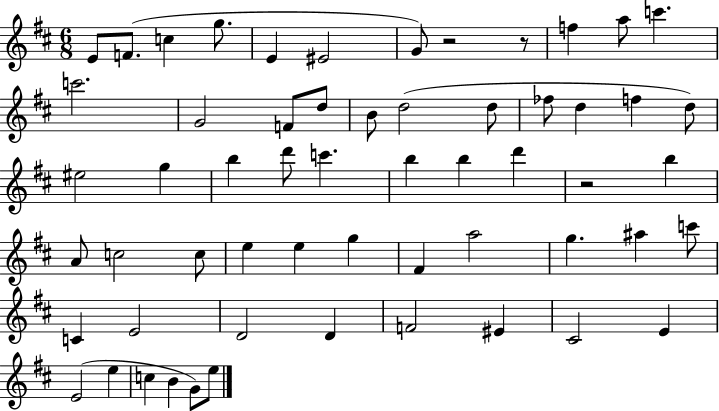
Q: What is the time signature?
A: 6/8